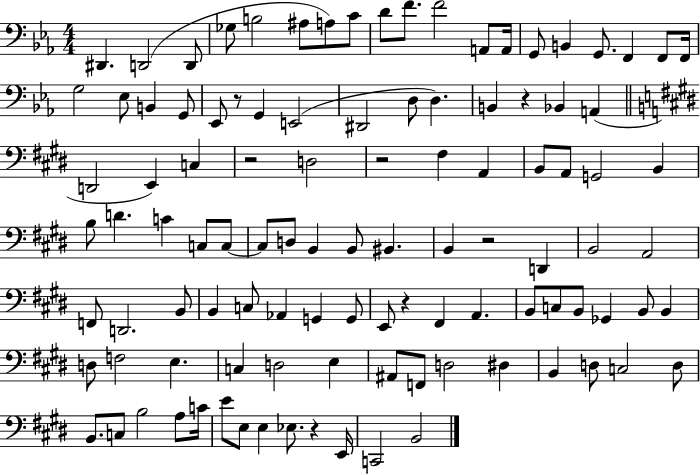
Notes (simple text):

D#2/q. D2/h D2/e Gb3/e B3/h A#3/e A3/e C4/e D4/e F4/e. F4/h A2/e A2/s G2/e B2/q G2/e. F2/q F2/e F2/s G3/h Eb3/e B2/q G2/e Eb2/e R/e G2/q E2/h D#2/h D3/e D3/q. B2/q R/q Bb2/q A2/q D2/h E2/q C3/q R/h D3/h R/h F#3/q A2/q B2/e A2/e G2/h B2/q B3/e D4/q. C4/q C3/e C3/e C3/e D3/e B2/q B2/e B#2/q. B2/q R/h D2/q B2/h A2/h F2/e D2/h. B2/e B2/q C3/e Ab2/q G2/q G2/e E2/e R/q F#2/q A2/q. B2/e C3/e B2/e Gb2/q B2/e B2/q D3/e F3/h E3/q. C3/q D3/h E3/q A#2/e F2/e D3/h D#3/q B2/q D3/e C3/h D3/e B2/e. C3/e B3/h A3/e C4/s E4/e E3/e E3/q Eb3/e. R/q E2/s C2/h B2/h